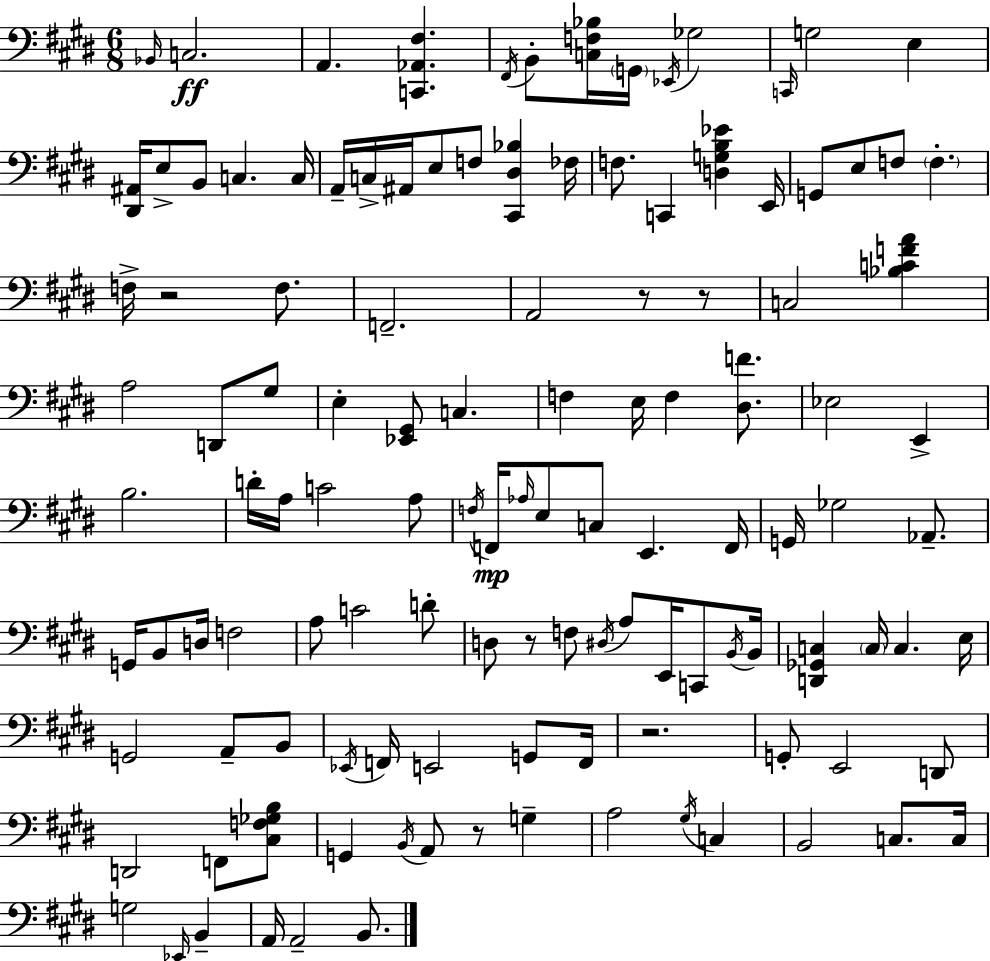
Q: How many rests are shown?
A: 6